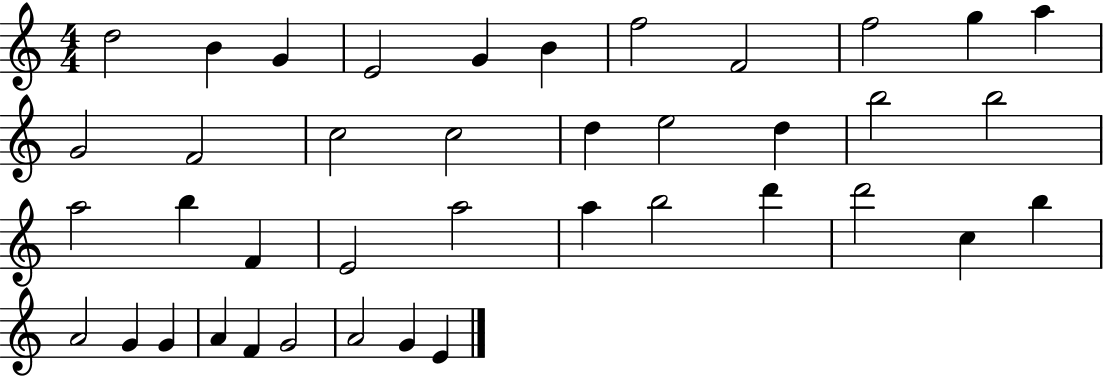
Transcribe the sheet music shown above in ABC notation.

X:1
T:
M:4/4
L:1/8
K:C
d4 B2 G2 | E4 G2 B2 | f4 F4 | f4 g2 a2 |
G4 F4 | c4 c4 | d2 e4 d2 | b4 b4 |
a4 b2 F2 | E4 a4 | a2 b4 d'2 | d'4 c2 b2 |
A4 G2 G2 | A2 F2 G4 | A4 G2 E2 |]